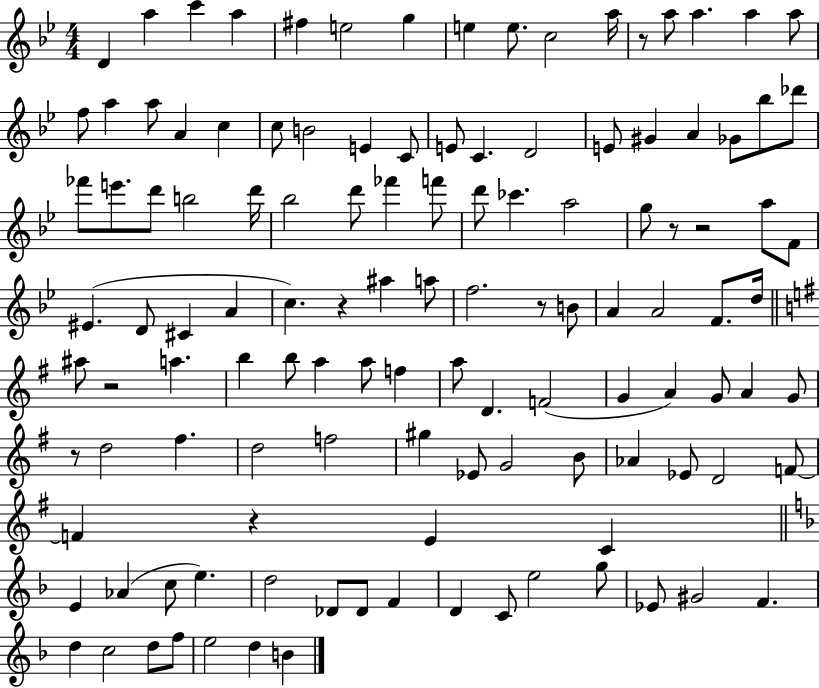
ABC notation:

X:1
T:
M:4/4
L:1/8
K:Bb
D2 a2 c'2 a2 | ^f2 =e4 g2 | =e2 =e3/2 c4 a/2 | z a a3 a2 a |
f a2 a A2 c2 | c =B4 =E2 C | =E C3 D4 | =E ^G2 A2 _G b _d' |
_f' =e'3/2 d' =b4 d'/2 | b4 d' _f'2 =f' | d' _c'3 a4 | g z z4 a F |
(^E3 D ^C2 A2 | c3) z2 ^a2 =a | f6 z =B | A2 A4 F3/2 d/2 ||
K:G
^a z4 =a3 | b2 b a2 a =f2 | a D3 (=F4 | G2 A2) G A2 G |
z d4 f3 | d4 =f4 | ^g2 _E =G4 B | _A2 _E D4 =F- |
=F2 z2 E2 C2 ||
K:Dm
E2 (_A2 c e3) | d4 _D _D F2 | D2 C e4 g | _E ^G4 F3 |
d2 c4 d f | e4 d2 =B2 |]